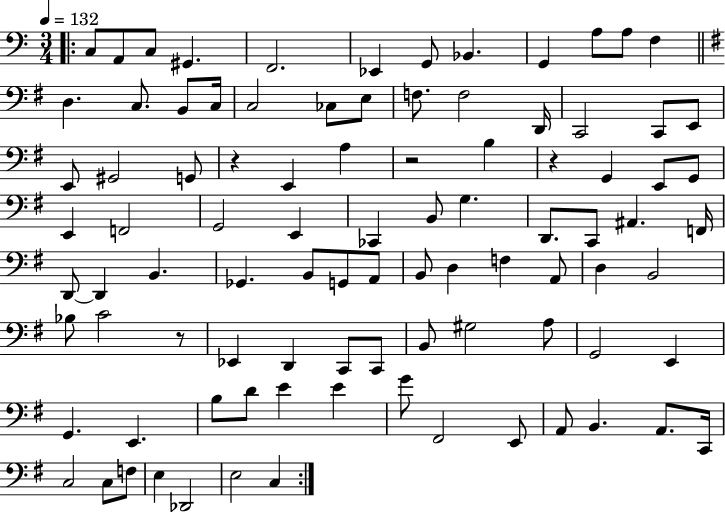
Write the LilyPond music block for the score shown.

{
  \clef bass
  \numericTimeSignature
  \time 3/4
  \key c \major
  \tempo 4 = 132
  \repeat volta 2 { \bar ".|:" c8 a,8 c8 gis,4. | f,2. | ees,4 g,8 bes,4. | g,4 a8 a8 f4 | \break \bar "||" \break \key g \major d4. c8. b,8 c16 | c2 ces8 e8 | f8. f2 d,16 | c,2 c,8 e,8 | \break e,8 gis,2 g,8 | r4 e,4 a4 | r2 b4 | r4 g,4 e,8 g,8 | \break e,4 f,2 | g,2 e,4 | ces,4 b,8 g4. | d,8. c,8 ais,4. f,16 | \break d,8~ d,4 b,4. | ges,4. b,8 g,8 a,8 | b,8 d4 f4 a,8 | d4 b,2 | \break bes8 c'2 r8 | ees,4 d,4 c,8 c,8 | b,8 gis2 a8 | g,2 e,4 | \break g,4. e,4. | b8 d'8 e'4 e'4 | g'8 fis,2 e,8 | a,8 b,4. a,8. c,16 | \break c2 c8 f8 | e4 des,2 | e2 c4 | }
}